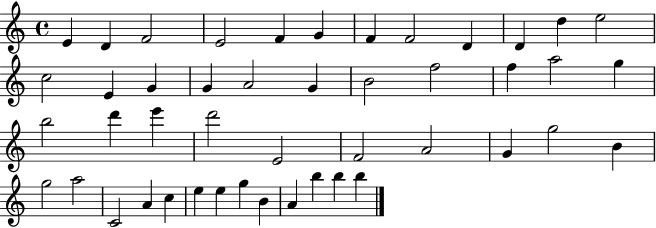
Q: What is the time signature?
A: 4/4